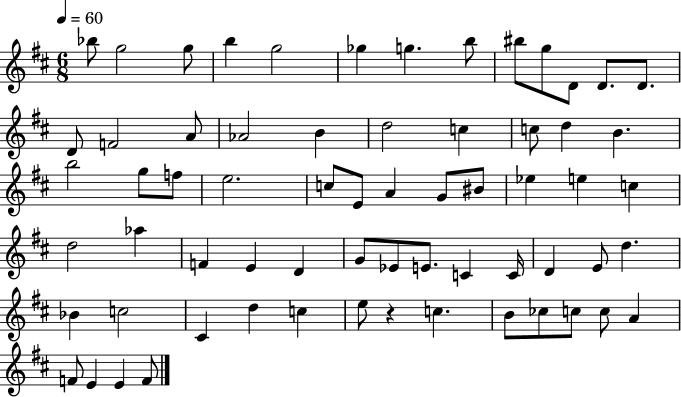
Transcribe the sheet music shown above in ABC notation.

X:1
T:
M:6/8
L:1/8
Q:1/4=60
K:D
_b g4 g | b2 g4 | _g2 =g3 b | ^b g D D3/2 D3/2 |
D =F4 A | _A4 B2 | d4 =c2 | =c d2 B3 |
b4 g =f | e6 | =c E A2 G ^B | _e2 =e2 =c2 |
d4 _a2 | =F2 E2 D2 | G _E =E3/2 =C2 =C/2 | D2 E d3 |
_B2 =c4 | C2 d2 =c2 | e z2 =c3 | B _c =c =c A2 |
=F E2 E2 =F |]